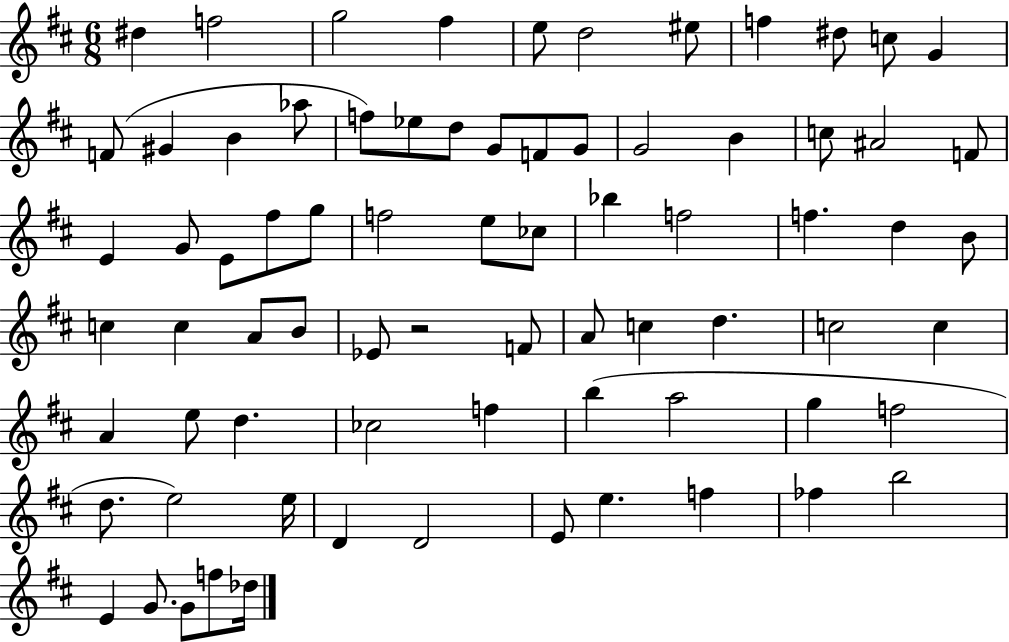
X:1
T:
M:6/8
L:1/8
K:D
^d2 =f4 | g4 f2 | e d4 ^e | =f2 ^d =c G2 |
(=F ^G2 B2 _a | =f) _e d G =F G | G4 B2 | =c ^A4 =F |
E2 G E f g | =f4 e _c | _b2 =f4 | =f3 d2 B |
=c2 =c2 A B | _E z4 =F | A =c2 d3 | =c4 =c2 |
A2 e d3 | _c4 =f2 | (b2 a4 | g2 =f4 |
d3/2 e4) e/2 | D2 D4 | E e3 =f2 | _f2 b4 |
E2 G3/2 G =f _d/2 |]